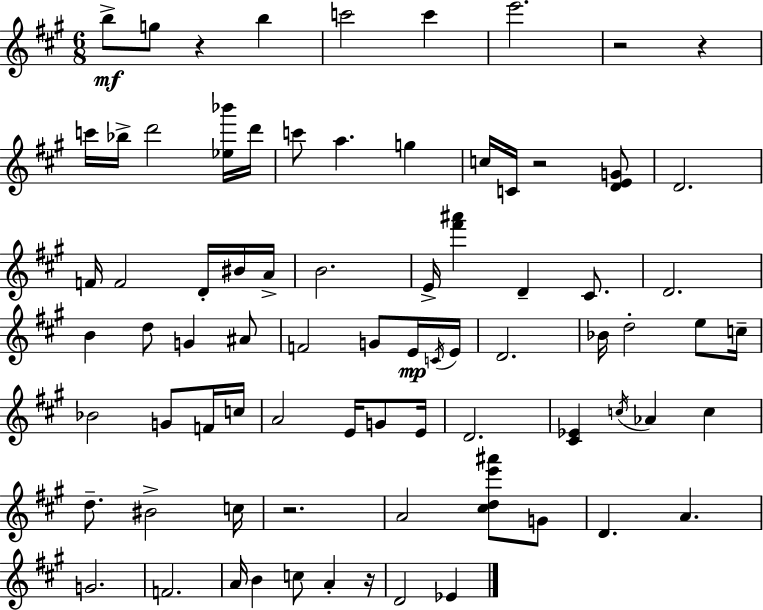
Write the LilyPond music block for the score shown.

{
  \clef treble
  \numericTimeSignature
  \time 6/8
  \key a \major
  b''8->\mf g''8 r4 b''4 | c'''2 c'''4 | e'''2. | r2 r4 | \break c'''16 bes''16-> d'''2 <ees'' bes'''>16 d'''16 | c'''8 a''4. g''4 | c''16 c'16 r2 <d' e' g'>8 | d'2. | \break f'16 f'2 d'16-. bis'16 a'16-> | b'2. | e'16-> <fis''' ais'''>4 d'4-- cis'8. | d'2. | \break b'4 d''8 g'4 ais'8 | f'2 g'8 e'16\mp \acciaccatura { c'16 } e'16 | d'2. | bes'16 d''2-. e''8 c''16-- | \break bes'2 g'8 f'16 c''16 | a'2 e'16 g'8 e'16 | d'2. | <cis' ees'>4 \acciaccatura { c''16 } aes'4 c''4 | \break d''8.-- bis'2-> c''16 | r2. | a'2 <cis'' d'' e''' ais'''>8 g'8 | d'4. a'4. | \break g'2. | f'2. | a'16 b'4 c''8 a'4-. r16 | d'2 ees'4 | \break \bar "|."
}